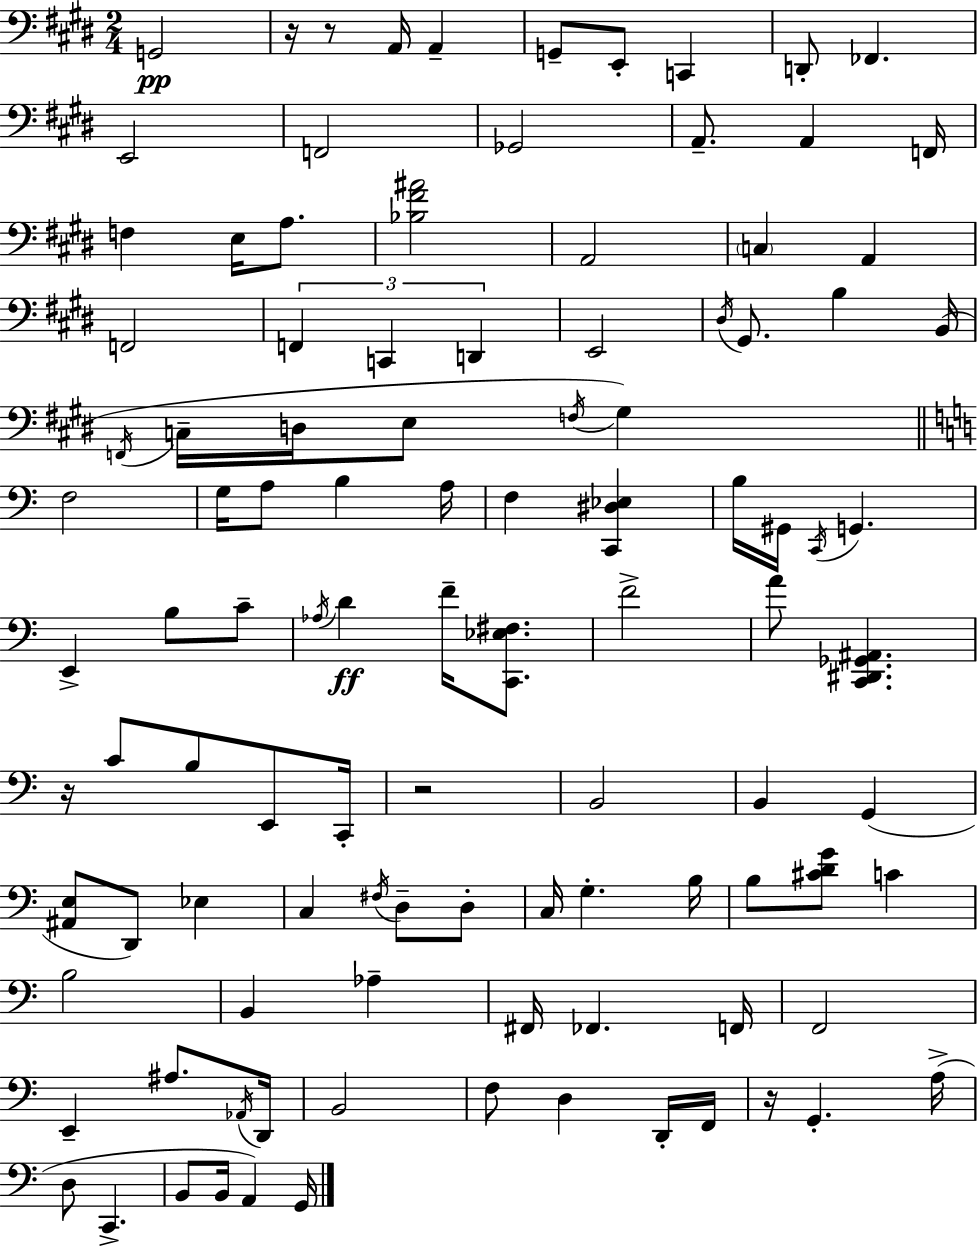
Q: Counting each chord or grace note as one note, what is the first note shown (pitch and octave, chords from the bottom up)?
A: G2